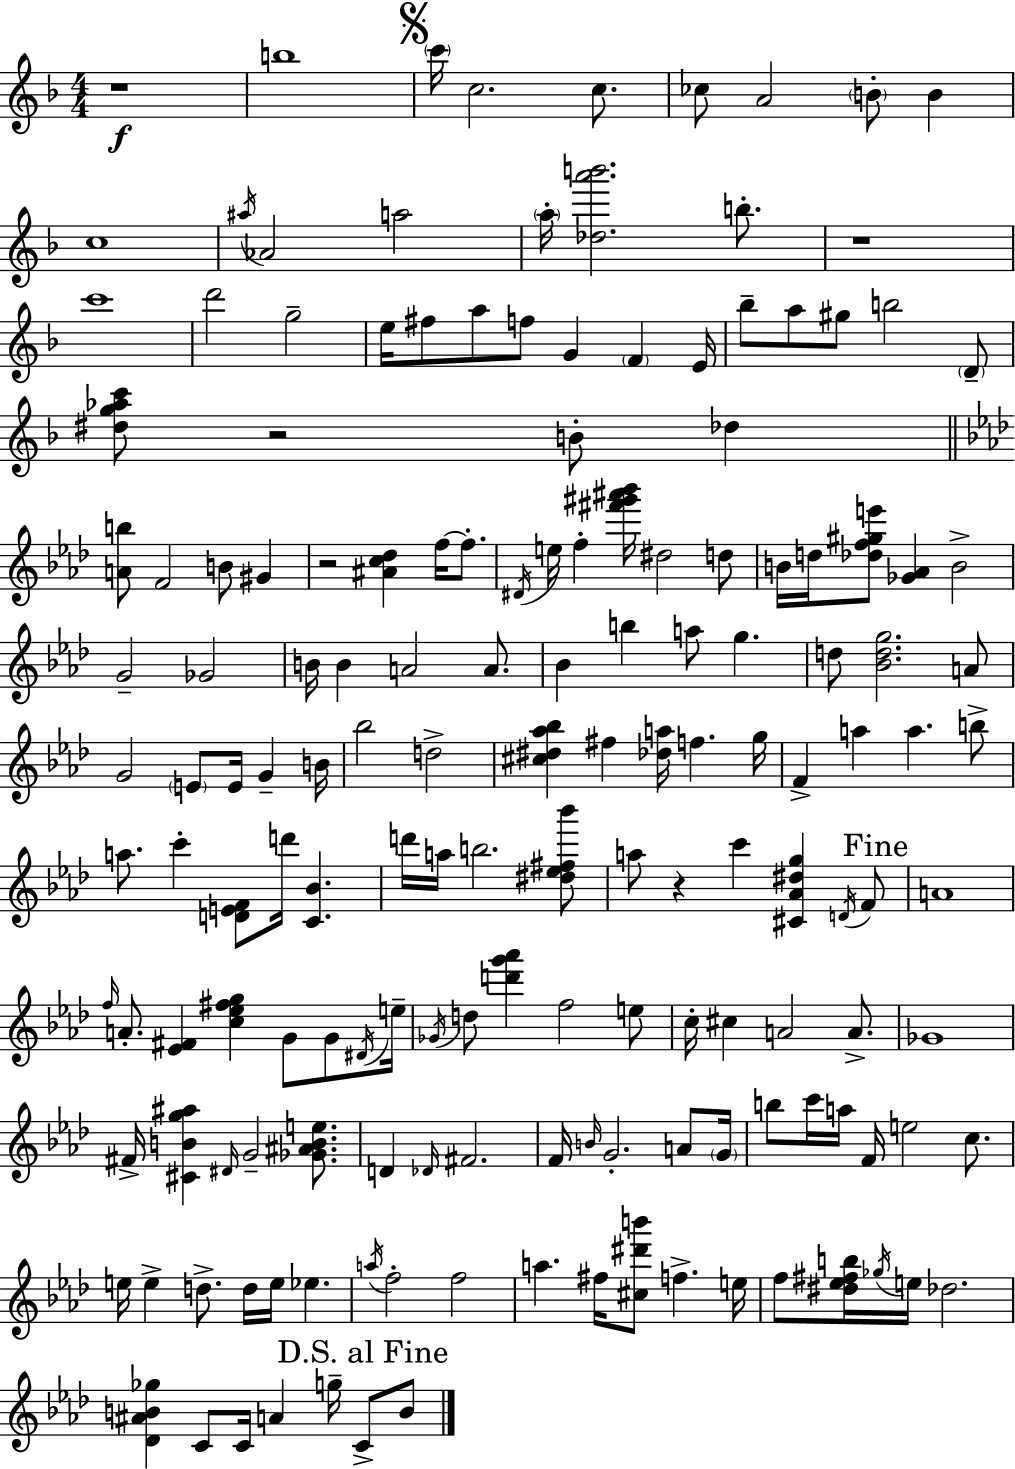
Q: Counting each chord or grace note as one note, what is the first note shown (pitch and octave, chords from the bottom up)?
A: B5